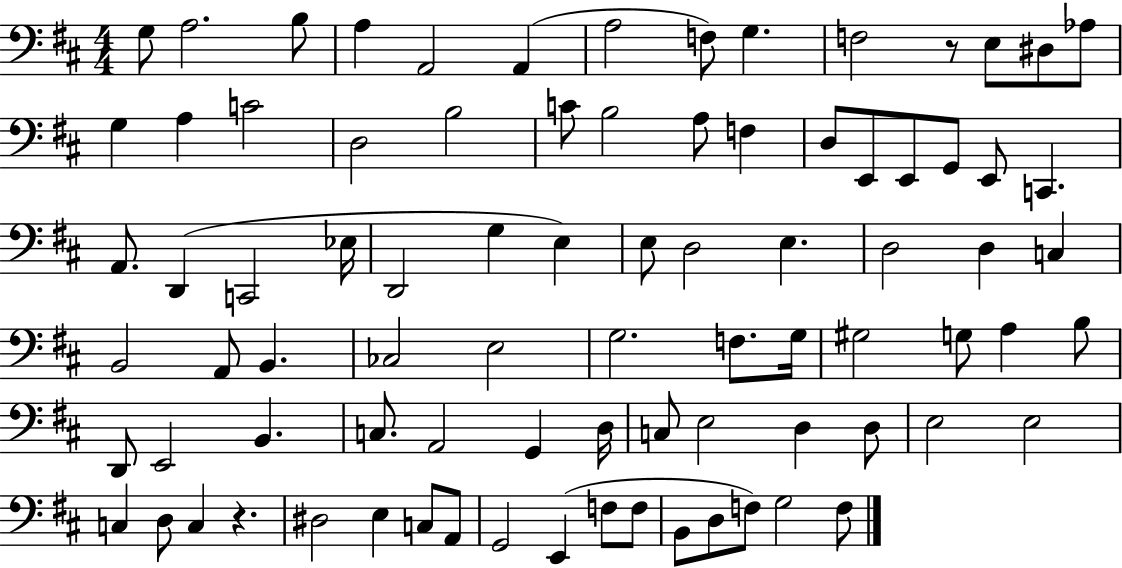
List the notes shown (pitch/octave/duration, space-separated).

G3/e A3/h. B3/e A3/q A2/h A2/q A3/h F3/e G3/q. F3/h R/e E3/e D#3/e Ab3/e G3/q A3/q C4/h D3/h B3/h C4/e B3/h A3/e F3/q D3/e E2/e E2/e G2/e E2/e C2/q. A2/e. D2/q C2/h Eb3/s D2/h G3/q E3/q E3/e D3/h E3/q. D3/h D3/q C3/q B2/h A2/e B2/q. Cb3/h E3/h G3/h. F3/e. G3/s G#3/h G3/e A3/q B3/e D2/e E2/h B2/q. C3/e. A2/h G2/q D3/s C3/e E3/h D3/q D3/e E3/h E3/h C3/q D3/e C3/q R/q. D#3/h E3/q C3/e A2/e G2/h E2/q F3/e F3/e B2/e D3/e F3/e G3/h F3/e